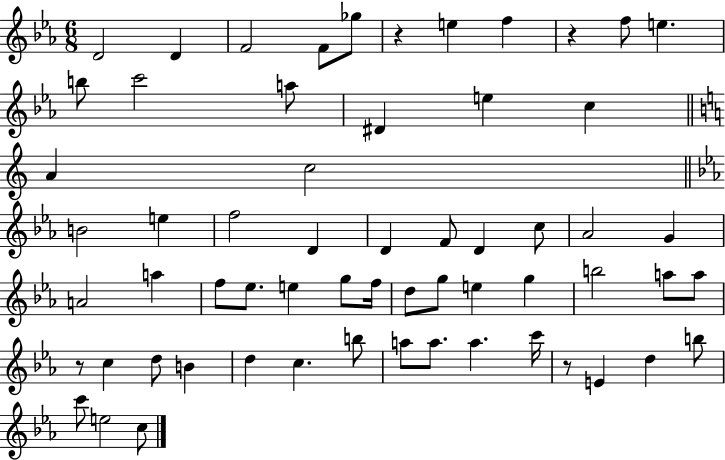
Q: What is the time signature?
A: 6/8